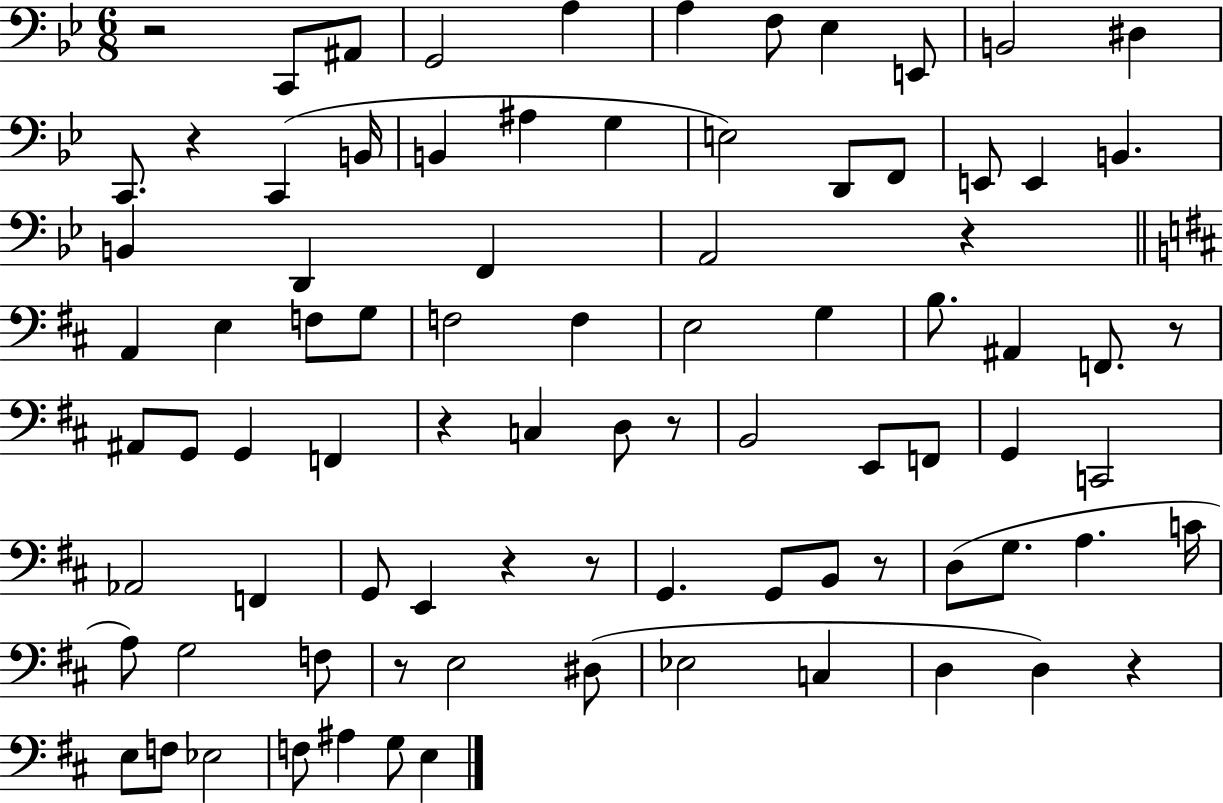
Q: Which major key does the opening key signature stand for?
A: Bb major